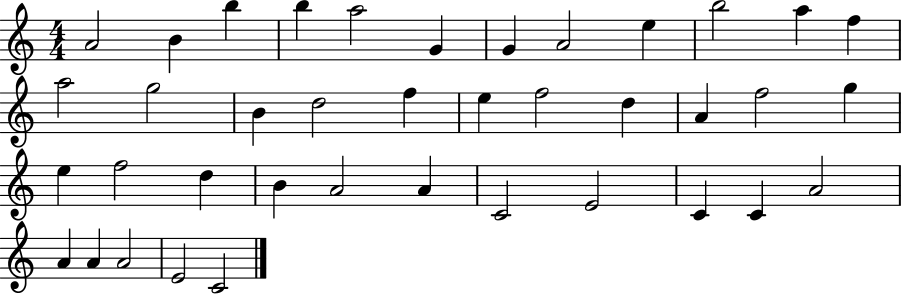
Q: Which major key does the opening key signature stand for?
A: C major